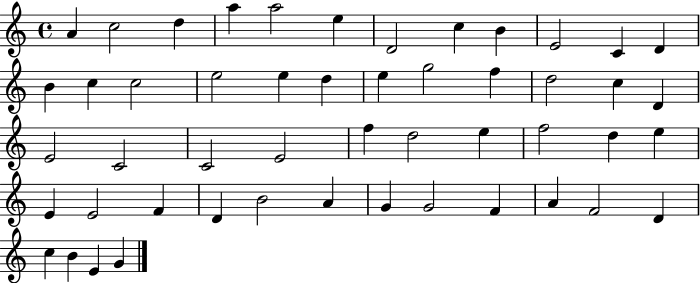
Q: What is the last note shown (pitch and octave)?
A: G4